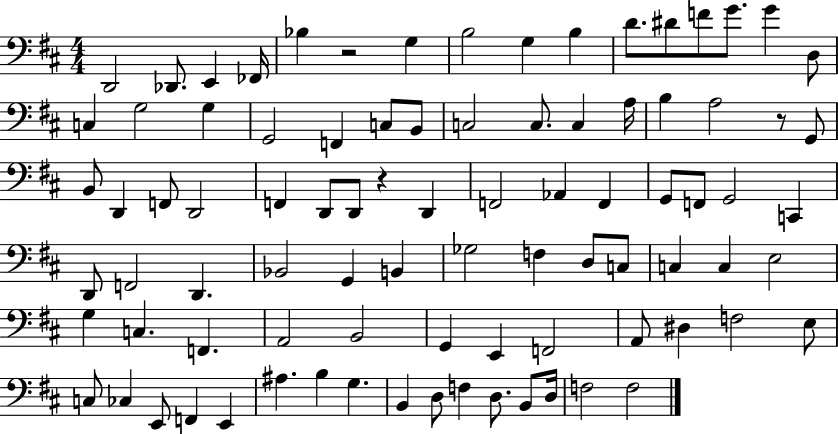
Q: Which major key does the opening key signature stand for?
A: D major